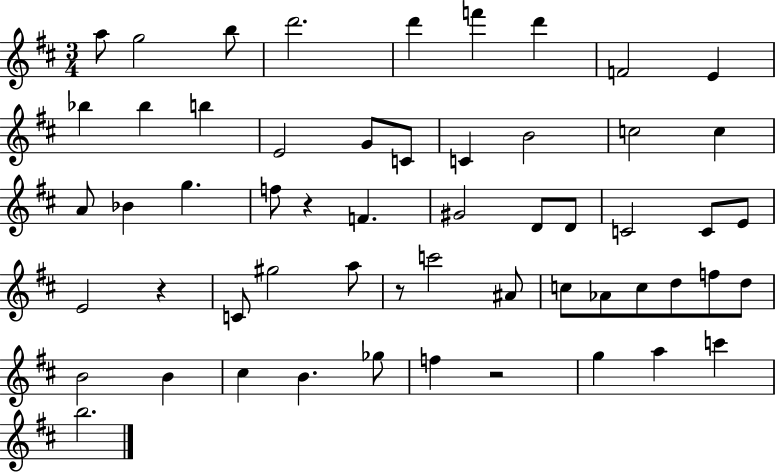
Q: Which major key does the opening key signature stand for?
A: D major